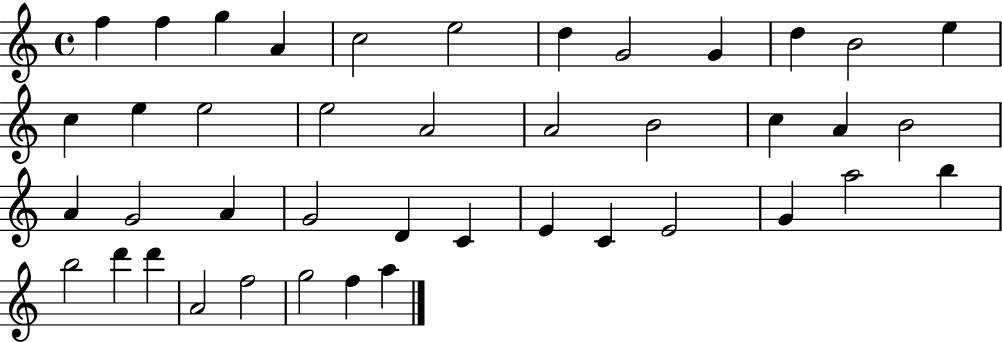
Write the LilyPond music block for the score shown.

{
  \clef treble
  \time 4/4
  \defaultTimeSignature
  \key c \major
  f''4 f''4 g''4 a'4 | c''2 e''2 | d''4 g'2 g'4 | d''4 b'2 e''4 | \break c''4 e''4 e''2 | e''2 a'2 | a'2 b'2 | c''4 a'4 b'2 | \break a'4 g'2 a'4 | g'2 d'4 c'4 | e'4 c'4 e'2 | g'4 a''2 b''4 | \break b''2 d'''4 d'''4 | a'2 f''2 | g''2 f''4 a''4 | \bar "|."
}